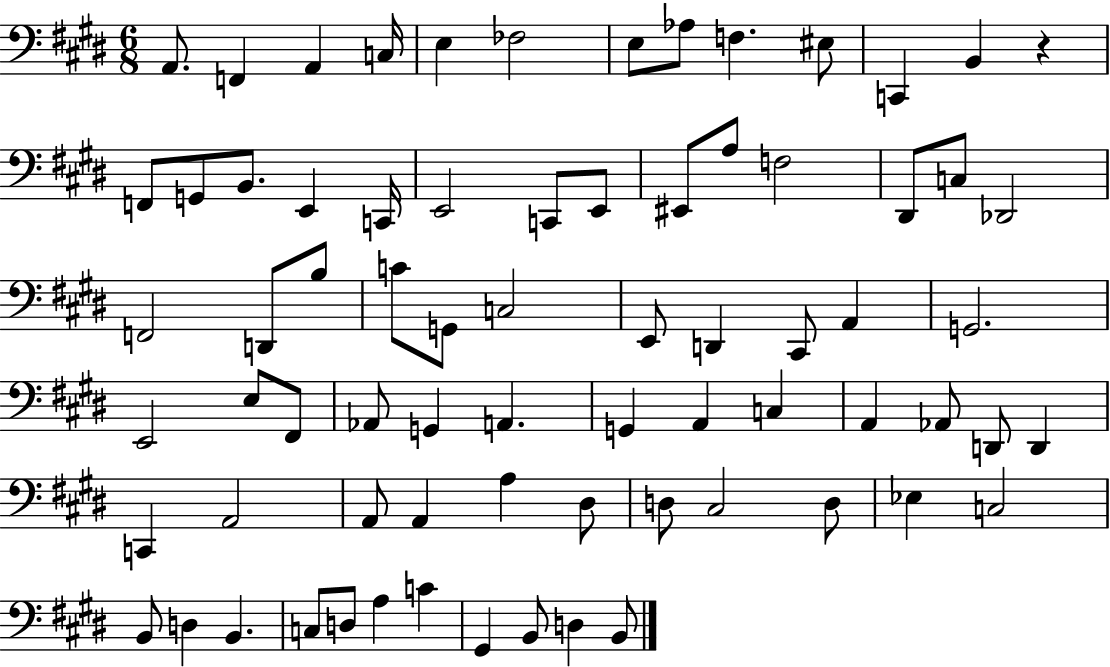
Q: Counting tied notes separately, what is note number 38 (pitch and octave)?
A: E2